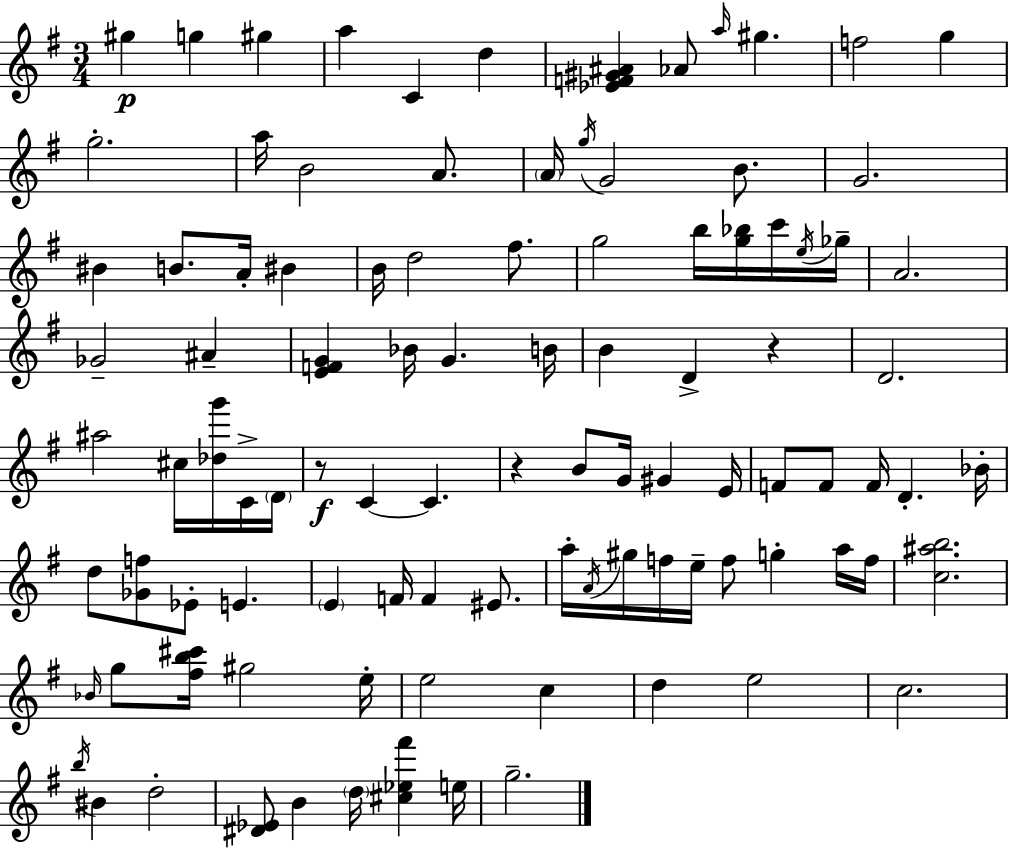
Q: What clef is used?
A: treble